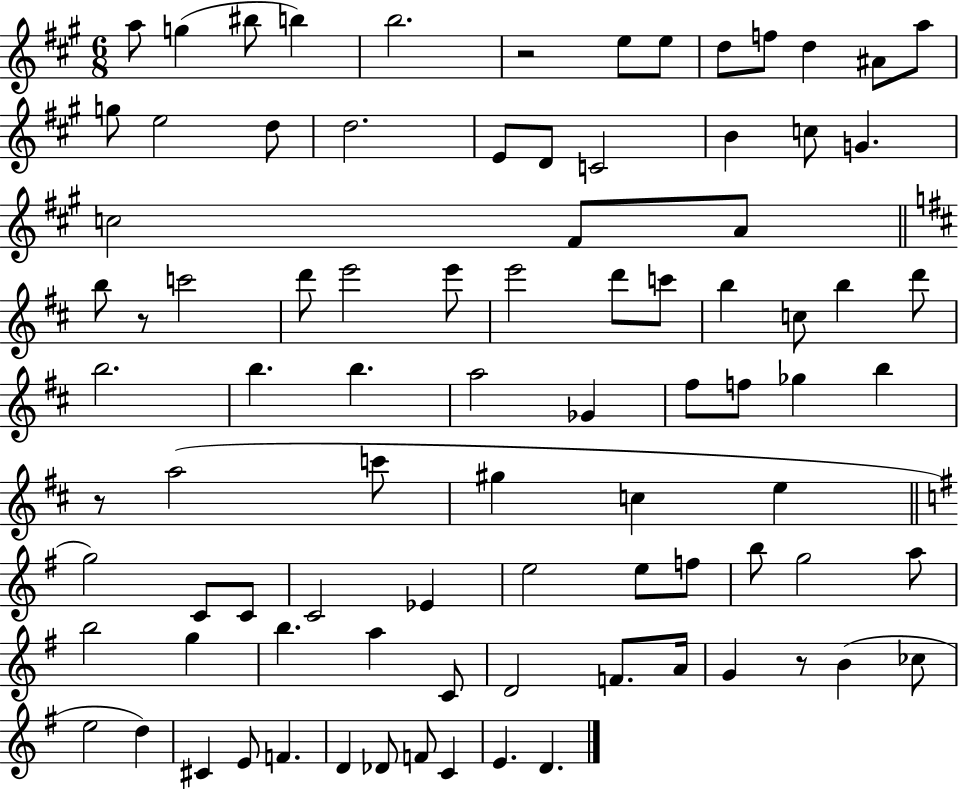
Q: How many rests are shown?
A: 4